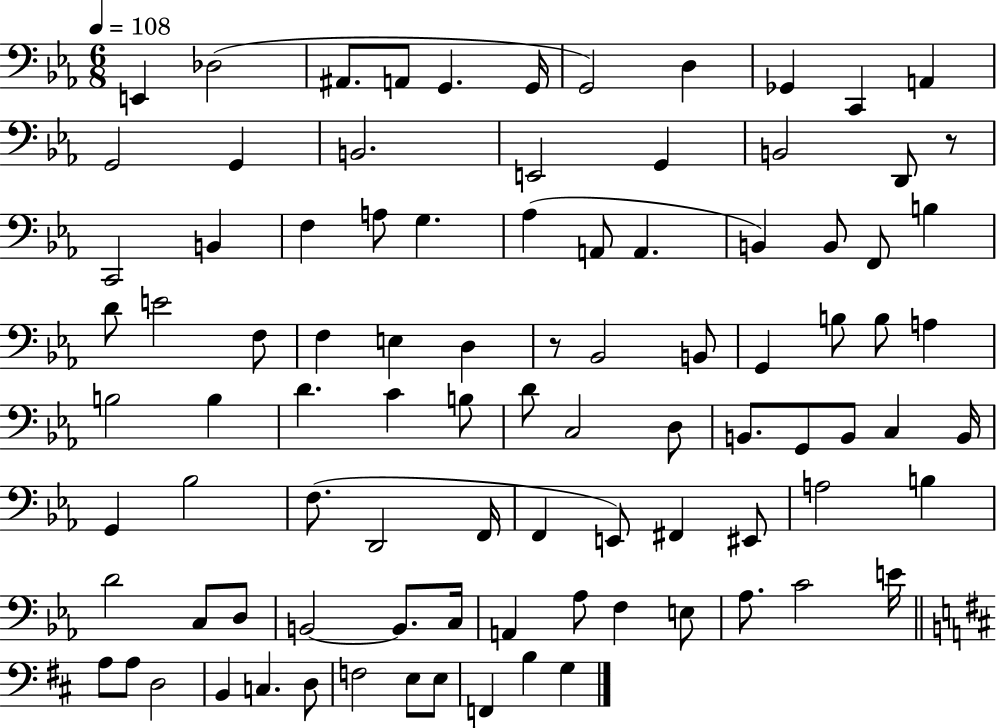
{
  \clef bass
  \numericTimeSignature
  \time 6/8
  \key ees \major
  \tempo 4 = 108
  e,4 des2( | ais,8. a,8 g,4. g,16 | g,2) d4 | ges,4 c,4 a,4 | \break g,2 g,4 | b,2. | e,2 g,4 | b,2 d,8 r8 | \break c,2 b,4 | f4 a8 g4. | aes4( a,8 a,4. | b,4) b,8 f,8 b4 | \break d'8 e'2 f8 | f4 e4 d4 | r8 bes,2 b,8 | g,4 b8 b8 a4 | \break b2 b4 | d'4. c'4 b8 | d'8 c2 d8 | b,8. g,8 b,8 c4 b,16 | \break g,4 bes2 | f8.( d,2 f,16 | f,4 e,8) fis,4 eis,8 | a2 b4 | \break d'2 c8 d8 | b,2~ b,8. c16 | a,4 aes8 f4 e8 | aes8. c'2 e'16 | \break \bar "||" \break \key b \minor a8 a8 d2 | b,4 c4. d8 | f2 e8 e8 | f,4 b4 g4 | \break \bar "|."
}